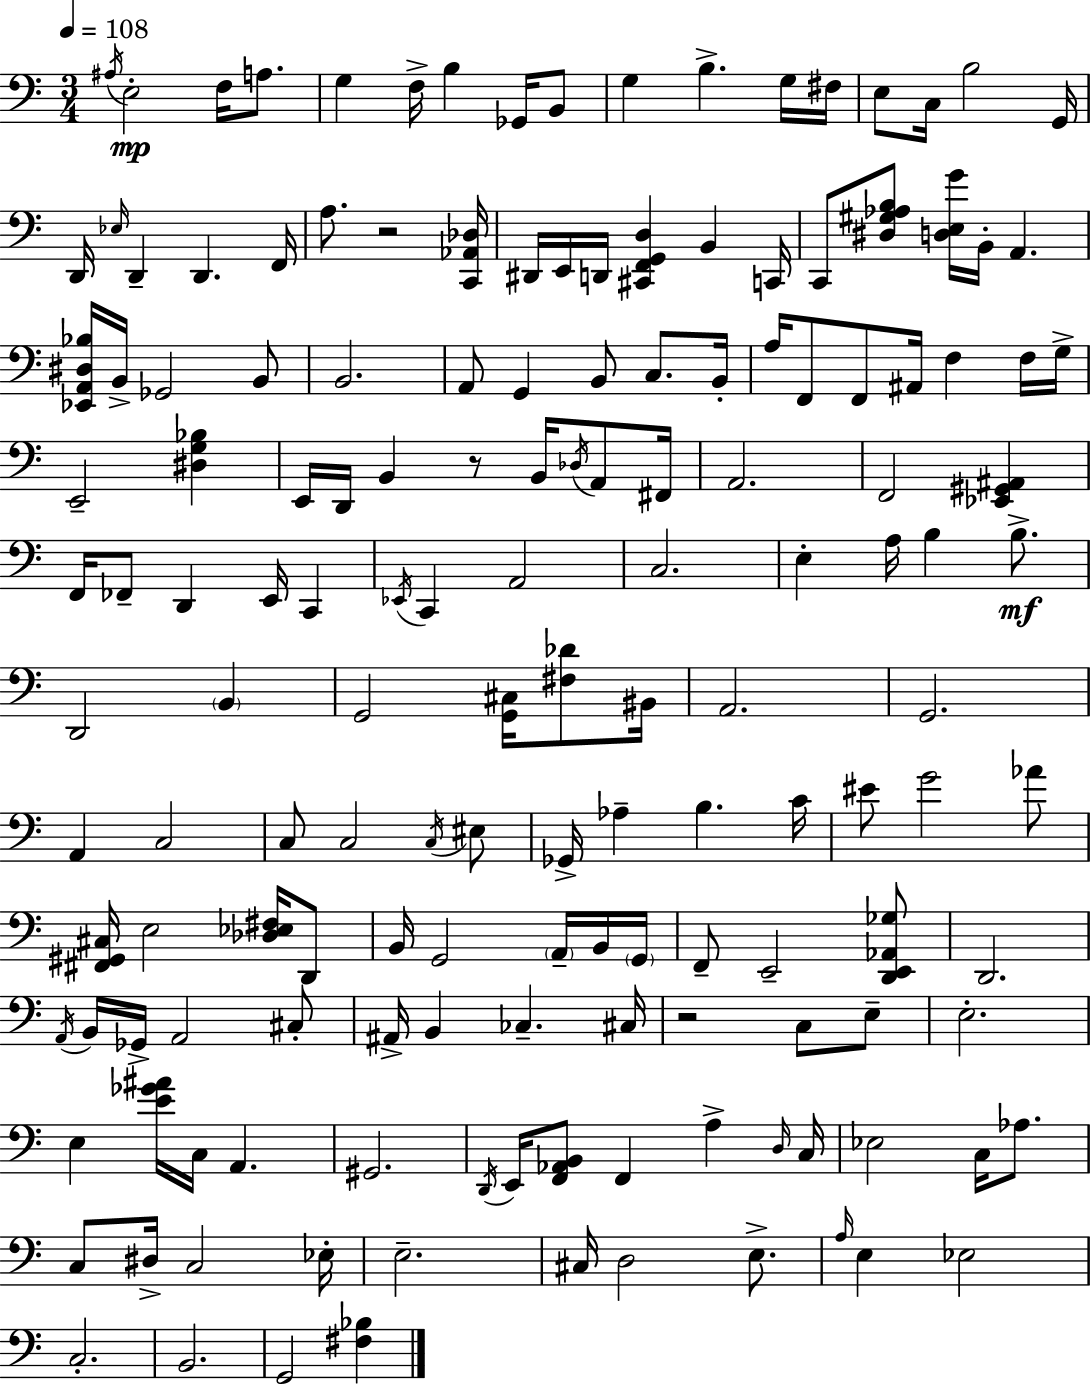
{A#3/s} E3/h F3/s A3/e. G3/q F3/s B3/q Gb2/s B2/e G3/q B3/q. G3/s F#3/s E3/e C3/s B3/h G2/s D2/s {Eb3/s} D2/q D2/q. F2/s A3/e. R/h [C2,Ab2,Db3]/s D#2/s E2/s D2/s [C#2,F2,G2,D3]/q B2/q C2/s C2/e [D#3,G#3,Ab3,B3]/e [D3,E3,G4]/s B2/s A2/q. [Eb2,A2,D#3,Bb3]/s B2/s Gb2/h B2/e B2/h. A2/e G2/q B2/e C3/e. B2/s A3/s F2/e F2/e A#2/s F3/q F3/s G3/s E2/h [D#3,G3,Bb3]/q E2/s D2/s B2/q R/e B2/s {Db3/s} A2/e F#2/s A2/h. F2/h [Eb2,G#2,A#2]/q F2/s Fb2/e D2/q E2/s C2/q {Eb2/s} C2/q A2/h C3/h. E3/q A3/s B3/q B3/e. D2/h B2/q G2/h [G2,C#3]/s [F#3,Db4]/e B#2/s A2/h. G2/h. A2/q C3/h C3/e C3/h {C3/s} E#3/e Gb2/s Ab3/q B3/q. C4/s E#4/e G4/h Ab4/e [F#2,G#2,C#3]/s E3/h [Db3,Eb3,F#3]/s D2/e B2/s G2/h A2/s B2/s G2/s F2/e E2/h [D2,E2,Ab2,Gb3]/e D2/h. {A2/s} B2/s Gb2/s A2/h C#3/e A#2/s B2/q Cb3/q. C#3/s R/h C3/e E3/e E3/h. E3/q [E4,Gb4,A#4]/s C3/s A2/q. G#2/h. {D2/s} E2/s [F2,Ab2,B2]/e F2/q A3/q {D3/s} C3/s Eb3/h C3/s Ab3/e. C3/e D#3/s C3/h Eb3/s E3/h. C#3/s D3/h E3/e. {A3/s} E3/q Eb3/h C3/h. B2/h. G2/h [F#3,Bb3]/q